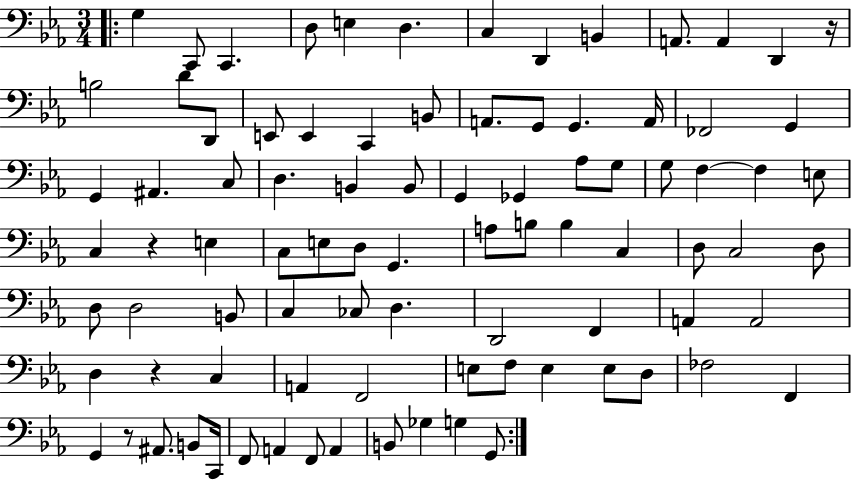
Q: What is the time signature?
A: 3/4